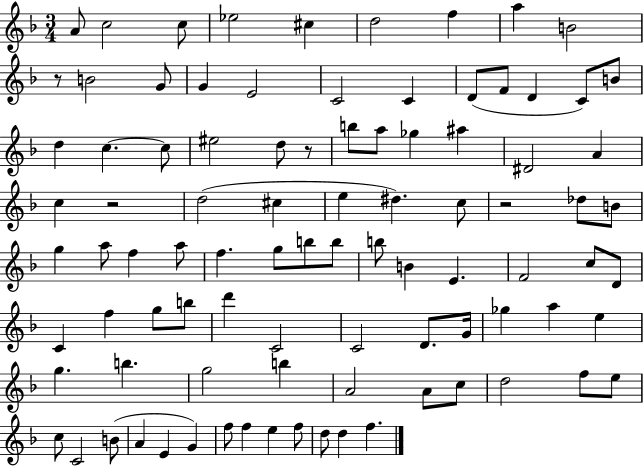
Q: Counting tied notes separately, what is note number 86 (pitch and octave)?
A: D5